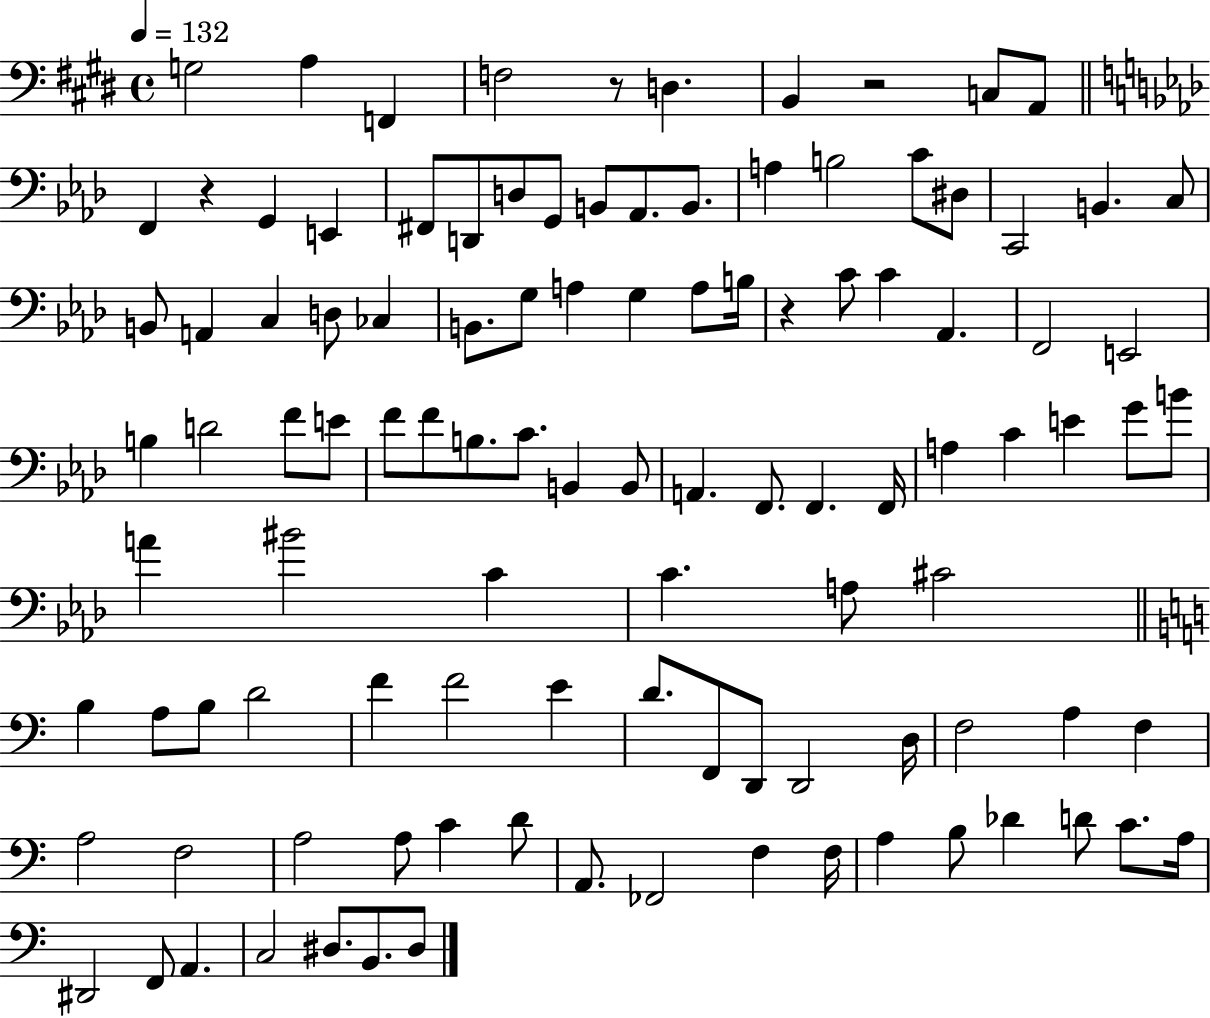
{
  \clef bass
  \time 4/4
  \defaultTimeSignature
  \key e \major
  \tempo 4 = 132
  g2 a4 f,4 | f2 r8 d4. | b,4 r2 c8 a,8 | \bar "||" \break \key aes \major f,4 r4 g,4 e,4 | fis,8 d,8 d8 g,8 b,8 aes,8. b,8. | a4 b2 c'8 dis8 | c,2 b,4. c8 | \break b,8 a,4 c4 d8 ces4 | b,8. g8 a4 g4 a8 b16 | r4 c'8 c'4 aes,4. | f,2 e,2 | \break b4 d'2 f'8 e'8 | f'8 f'8 b8. c'8. b,4 b,8 | a,4. f,8. f,4. f,16 | a4 c'4 e'4 g'8 b'8 | \break a'4 bis'2 c'4 | c'4. a8 cis'2 | \bar "||" \break \key c \major b4 a8 b8 d'2 | f'4 f'2 e'4 | d'8. f,8 d,8 d,2 d16 | f2 a4 f4 | \break a2 f2 | a2 a8 c'4 d'8 | a,8. fes,2 f4 f16 | a4 b8 des'4 d'8 c'8. a16 | \break dis,2 f,8 a,4. | c2 dis8. b,8. dis8 | \bar "|."
}